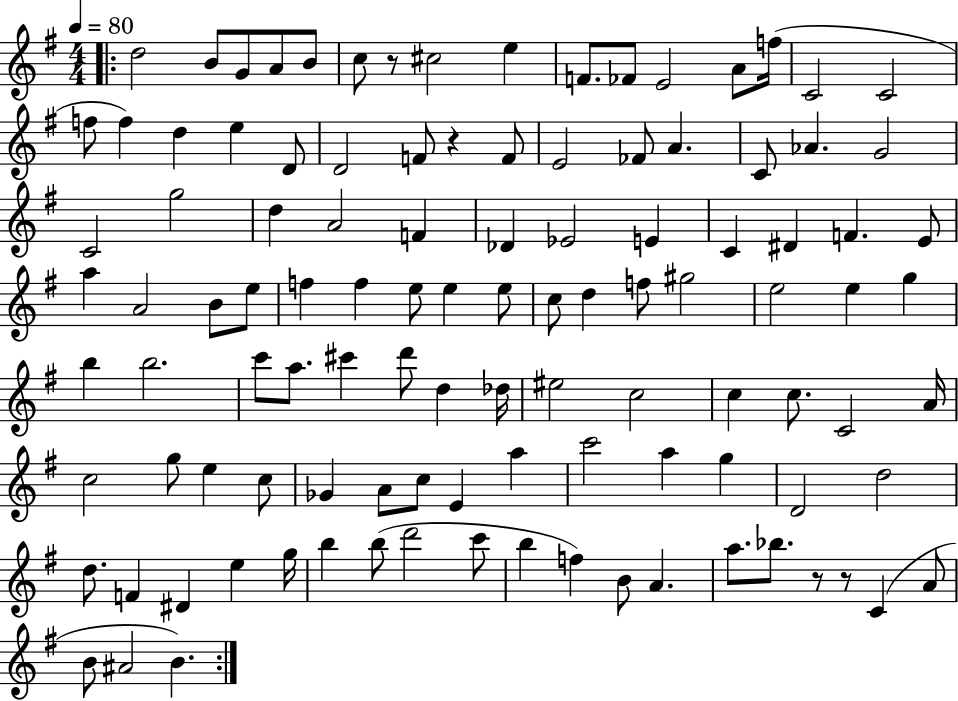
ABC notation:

X:1
T:
M:4/4
L:1/8
Q:1/4=80
K:G
|: d4 B G A B | c z ^c4 e2 | =F3/2 _F E4 A (=f/2 | C4 C4 |
=f =f2) d2 e2 D | D4 =F z2 =F | E4 _F A3 | C _A3 G4 |
C4 g4 | d2 A4 =F2 | _D2 _E4 =E2 | C2 ^D2 =F3 E |
a2 A4 B e | =f2 =f2 e e2 e | c d2 =f ^g4 | e4 e2 g2 |
b2 b6 | c' a3/2 ^c'2 d' d2 _d/2 | ^e4 c4 | c2 c3/2 C4 A/2 |
c4 g e2 c | _G2 A c E2 a2 | c'4 a2 g2 | D4 d4 |
d3/2 =F2 ^D2 e2 g/2 | b2 (b d'4 c' | b2 =f2) B A3 | a3/2 _b3/2 z z (C2 A |
B ^A4 B3) :|